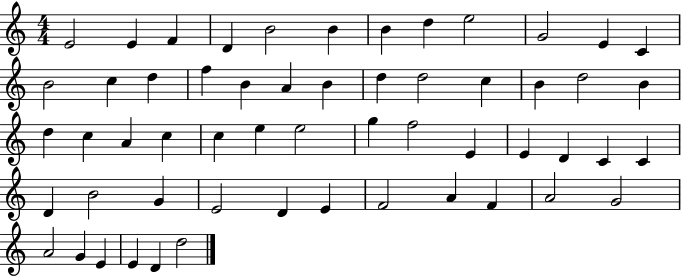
{
  \clef treble
  \numericTimeSignature
  \time 4/4
  \key c \major
  e'2 e'4 f'4 | d'4 b'2 b'4 | b'4 d''4 e''2 | g'2 e'4 c'4 | \break b'2 c''4 d''4 | f''4 b'4 a'4 b'4 | d''4 d''2 c''4 | b'4 d''2 b'4 | \break d''4 c''4 a'4 c''4 | c''4 e''4 e''2 | g''4 f''2 e'4 | e'4 d'4 c'4 c'4 | \break d'4 b'2 g'4 | e'2 d'4 e'4 | f'2 a'4 f'4 | a'2 g'2 | \break a'2 g'4 e'4 | e'4 d'4 d''2 | \bar "|."
}